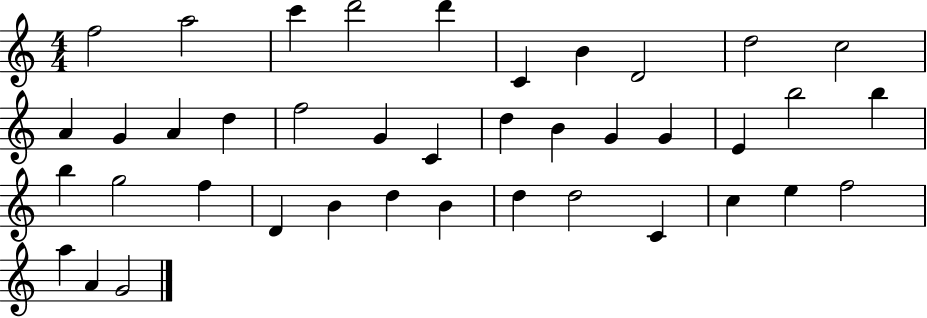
F5/h A5/h C6/q D6/h D6/q C4/q B4/q D4/h D5/h C5/h A4/q G4/q A4/q D5/q F5/h G4/q C4/q D5/q B4/q G4/q G4/q E4/q B5/h B5/q B5/q G5/h F5/q D4/q B4/q D5/q B4/q D5/q D5/h C4/q C5/q E5/q F5/h A5/q A4/q G4/h